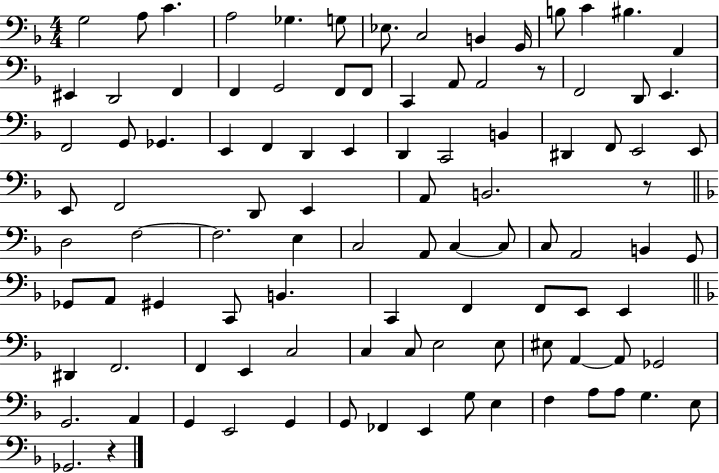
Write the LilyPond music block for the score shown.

{
  \clef bass
  \numericTimeSignature
  \time 4/4
  \key f \major
  g2 a8 c'4. | a2 ges4. g8 | ees8. c2 b,4 g,16 | b8 c'4 bis4. f,4 | \break eis,4 d,2 f,4 | f,4 g,2 f,8 f,8 | c,4 a,8 a,2 r8 | f,2 d,8 e,4. | \break f,2 g,8 ges,4. | e,4 f,4 d,4 e,4 | d,4 c,2 b,4 | dis,4 f,8 e,2 e,8 | \break e,8 f,2 d,8 e,4 | a,8 b,2. r8 | \bar "||" \break \key d \minor d2 f2~ | f2. e4 | c2 a,8 c4~ c8 | c8 a,2 b,4 g,8 | \break ges,8 a,8 gis,4 c,8 b,4. | c,4 f,4 f,8 e,8 e,4 | \bar "||" \break \key f \major dis,4 f,2. | f,4 e,4 c2 | c4 c8 e2 e8 | eis8 a,4~ a,8 ges,2 | \break g,2. a,4 | g,4 e,2 g,4 | g,8 fes,4 e,4 g8 e4 | f4 a8 a8 g4. e8 | \break ges,2. r4 | \bar "|."
}